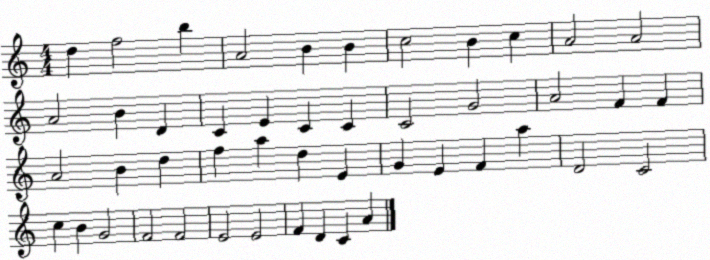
X:1
T:
M:4/4
L:1/8
K:C
d2 f4 b2 | A4 B2 B2 | c4 B2 c2 | A4 A4 |
A4 B2 D2 | C2 E2 C2 C2 | C4 G4 | A4 F2 F2 |
A4 B2 d2 | f2 a2 d2 E2 | G2 E2 F2 a2 | D4 C4 |
c2 B2 G4 | F4 F4 | E4 E4 | F2 D2 C2 A2 |]